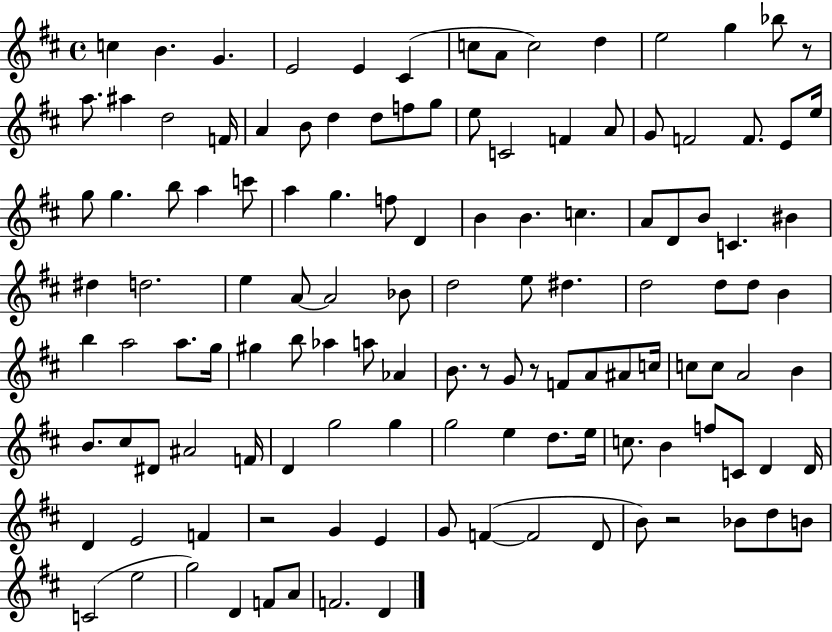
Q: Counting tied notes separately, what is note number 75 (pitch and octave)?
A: A4